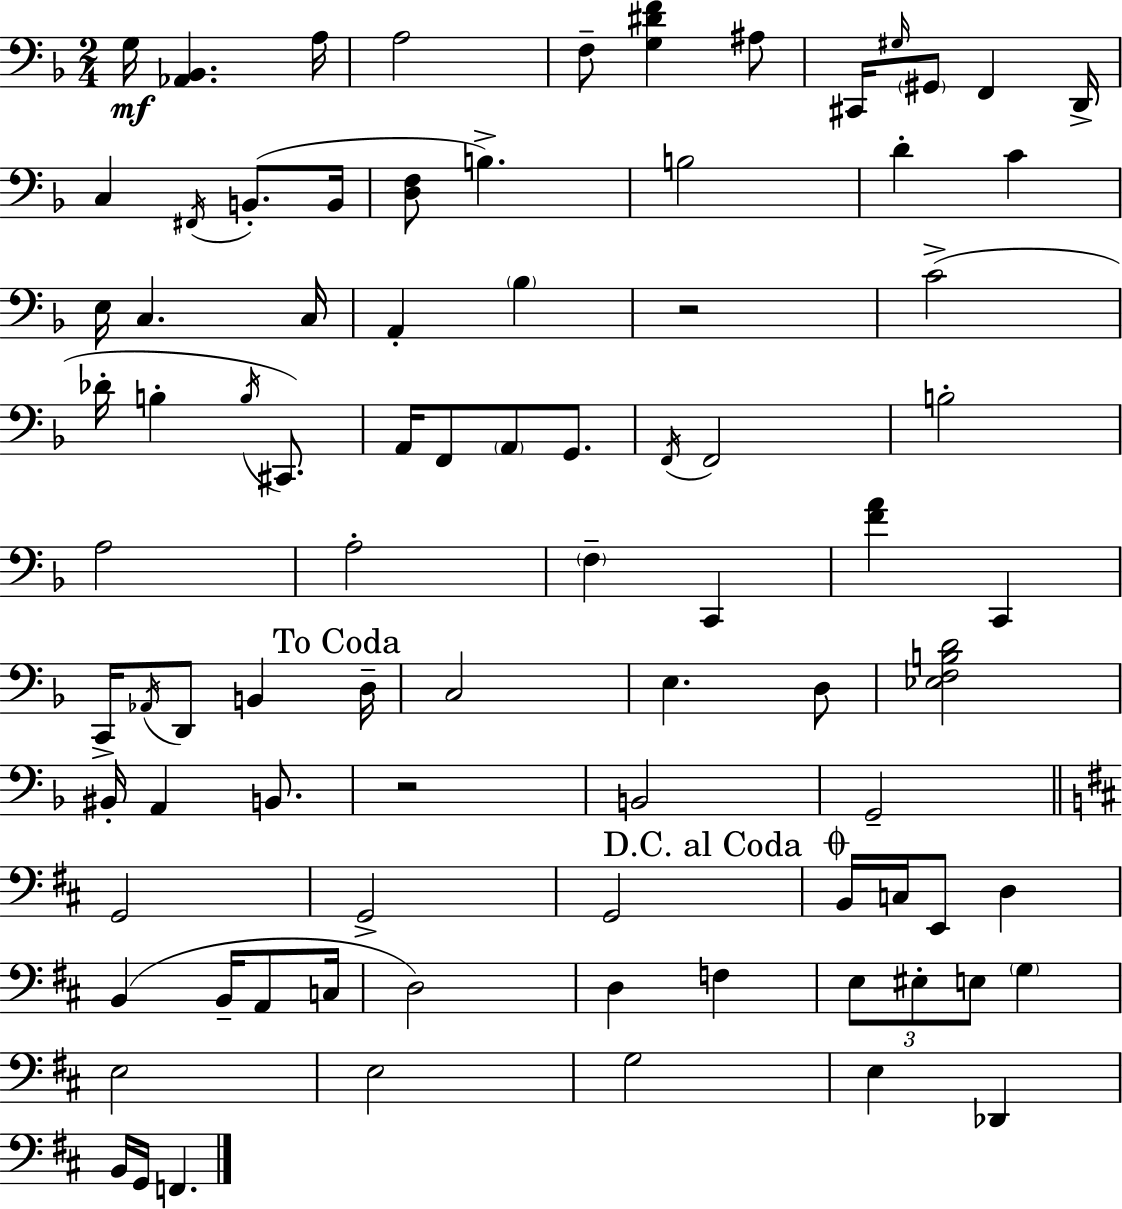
X:1
T:
M:2/4
L:1/8
K:F clef=bass
!mf!G,/2 [_A,,B,,]3 =A,/2 | A,4 | !tenuto!F, [G,^DF]2 ^A, | ^C,,/2 {^G,/2} ^G,, F,,2 !accent!D,,/2 |
C,2 {/^F,,/2} (.=B,,3/2 =B,,/2 | [D,F,] !accent!=B,3) | =B,4 | .D2 C2 |
E,/2 C,3 C,/2 | .A,,2 B,2 | z4 | (!accent!C4 |
._D/2 .=B,2 {/=B,/2} ^C,,3/2) | A,,/2 F,, A,, G,,3/2 | {/F,,/2} F,,4 | .=B,4 |
A,4 | .A,4 | !tenuto!F,2 C,,2 | [FA]2 C,,2 |
!accent!C,,/2 {/_A,,/2} D,, =B,,2 !tenuto!D,/2 "^To Coda"| C,4 | E,3 D, | [_E,F,=B,D]4 |
.^B,,/2 A,,2 =B,,3/2 | z4 | =B,,4 | !tenuto!G,,4 ||
K:D clef=bass
G,,4 | !accent!G,,4 | G,,4 "^D.C. al Coda"| !coda!B,,/2 =C,/2 E,, D,2 |
(B,,2 !tenuto!B,,/2 A,, =C,/2 | D,4) | D,2 =F,2 | (3E, .^E, =E, G,2 |
E,4 | E,4 | G,4 | E,2 _D,,2 |
B,,/2 G,,/2 =F,,3 |]